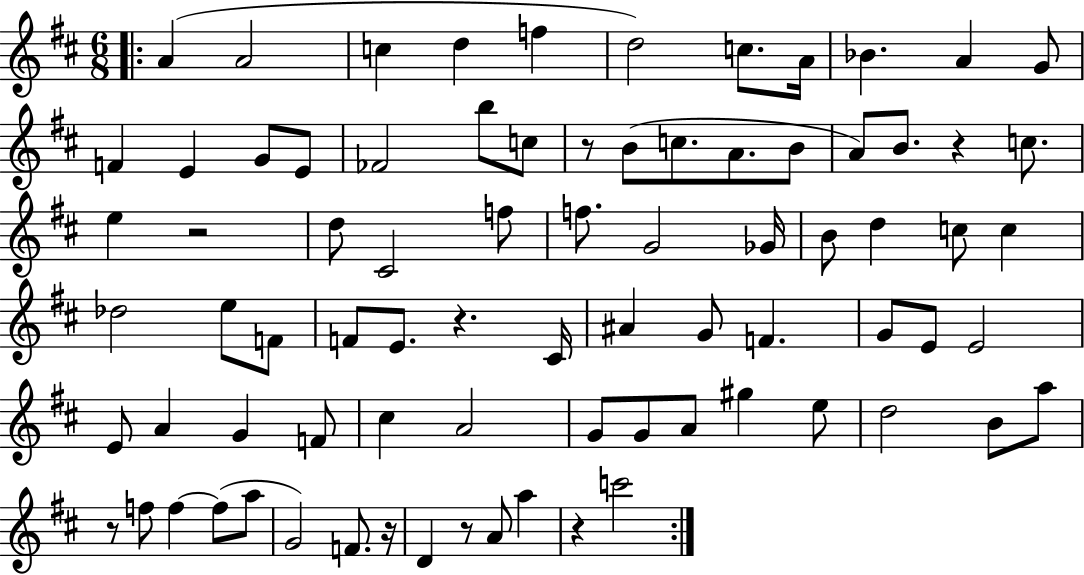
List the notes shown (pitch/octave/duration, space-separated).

A4/q A4/h C5/q D5/q F5/q D5/h C5/e. A4/s Bb4/q. A4/q G4/e F4/q E4/q G4/e E4/e Fb4/h B5/e C5/e R/e B4/e C5/e. A4/e. B4/e A4/e B4/e. R/q C5/e. E5/q R/h D5/e C#4/h F5/e F5/e. G4/h Gb4/s B4/e D5/q C5/e C5/q Db5/h E5/e F4/e F4/e E4/e. R/q. C#4/s A#4/q G4/e F4/q. G4/e E4/e E4/h E4/e A4/q G4/q F4/e C#5/q A4/h G4/e G4/e A4/e G#5/q E5/e D5/h B4/e A5/e R/e F5/e F5/q F5/e A5/e G4/h F4/e. R/s D4/q R/e A4/e A5/q R/q C6/h